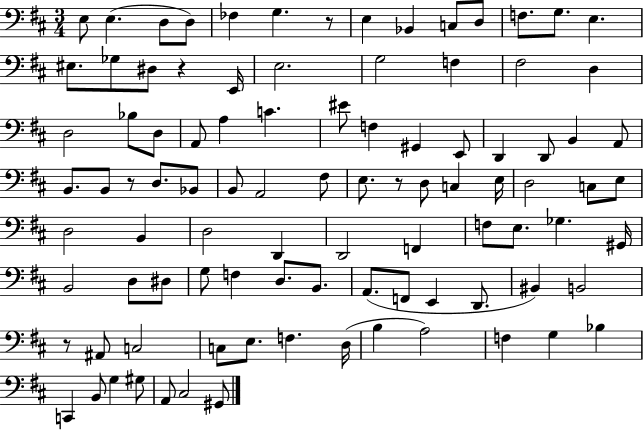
X:1
T:
M:3/4
L:1/8
K:D clef=bass
E, (E,3 D, D,) | _F,2 G,3 z | E,2 _B,,2 =C, D, | =F,3/2 G,3/2 E,3 |
^E,3/2 _G, ^D, z2 =E,,/2 | E,6 | G,4 =F,2 | F,4 D,2 |
D,4 _B, D, | A,, A,2 =C3 | ^E =F,2 ^G,,2 =E,, | D,,2 D,, B,,2 A,, |
B,,3/2 B,, z D,3/2 _B,, | B,, A,,4 F, | E,3/2 z D, =C,2 E,/2 | D,4 =C, E, |
D,4 B,,2 | D,4 D,,2 | D,,4 =F,,2 | =F, E,3/2 _G,3 ^G,,/2 |
B,,4 D, ^D, | G, =F,2 D,3/2 B,,3/2 | (A,,3/2 =F,, E,,2 D,,3/2 | ^B,,2) =B,,4 |
z ^A,, =C,4 | =C, E,3/2 =F,3 (D,/2 | B,2 A,4) | =F,2 G,2 _B,2 |
=C,,2 B,, G,2 ^G, | A,, C,4 ^G,, |]